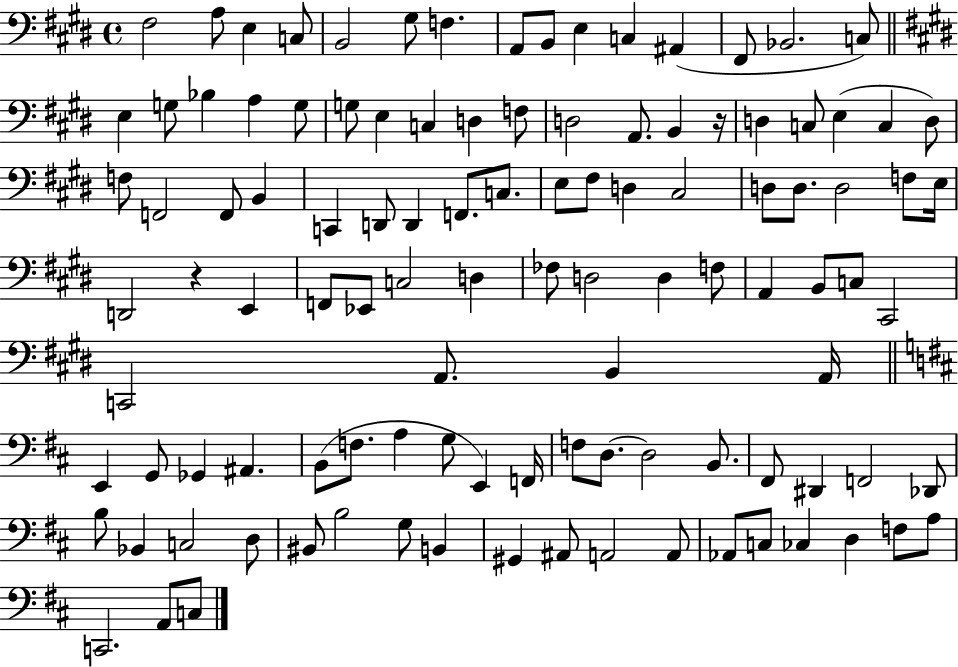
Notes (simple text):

F#3/h A3/e E3/q C3/e B2/h G#3/e F3/q. A2/e B2/e E3/q C3/q A#2/q F#2/e Bb2/h. C3/e E3/q G3/e Bb3/q A3/q G3/e G3/e E3/q C3/q D3/q F3/e D3/h A2/e. B2/q R/s D3/q C3/e E3/q C3/q D3/e F3/e F2/h F2/e B2/q C2/q D2/e D2/q F2/e. C3/e. E3/e F#3/e D3/q C#3/h D3/e D3/e. D3/h F3/e E3/s D2/h R/q E2/q F2/e Eb2/e C3/h D3/q Fb3/e D3/h D3/q F3/e A2/q B2/e C3/e C#2/h C2/h A2/e. B2/q A2/s E2/q G2/e Gb2/q A#2/q. B2/e F3/e. A3/q G3/e E2/q F2/s F3/e D3/e. D3/h B2/e. F#2/e D#2/q F2/h Db2/e B3/e Bb2/q C3/h D3/e B#2/e B3/h G3/e B2/q G#2/q A#2/e A2/h A2/e Ab2/e C3/e Cb3/q D3/q F3/e A3/e C2/h. A2/e C3/e